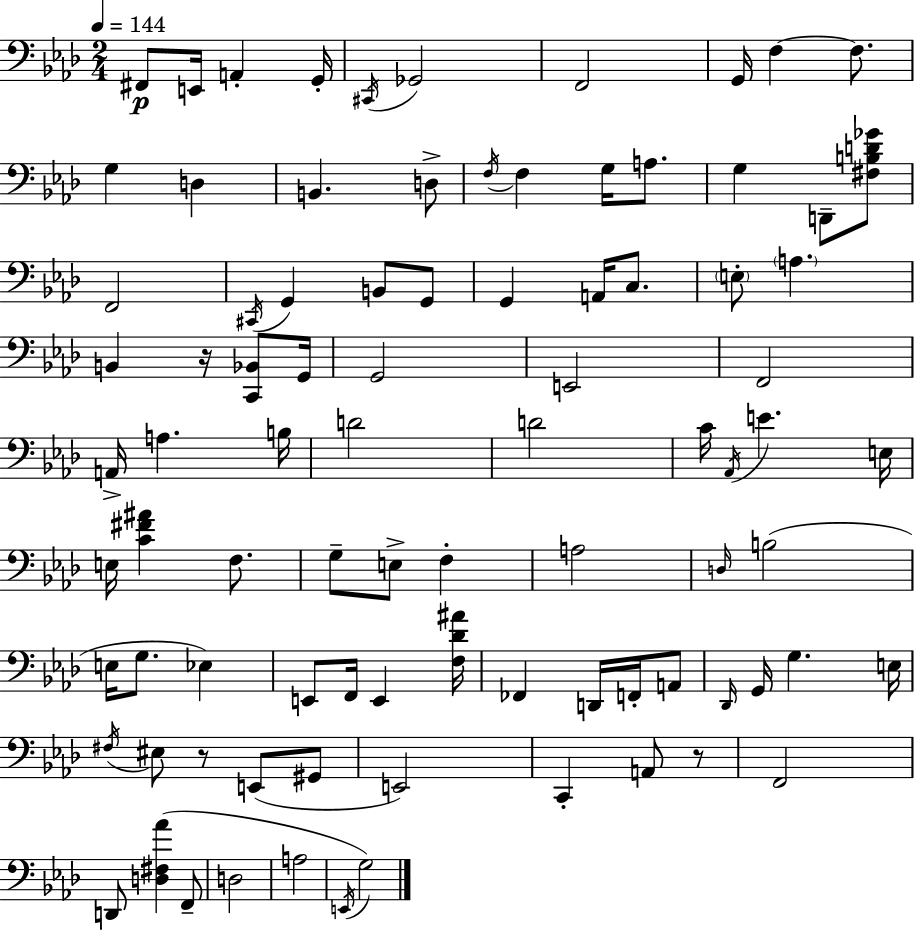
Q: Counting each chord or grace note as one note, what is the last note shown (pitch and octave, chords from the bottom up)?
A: G3